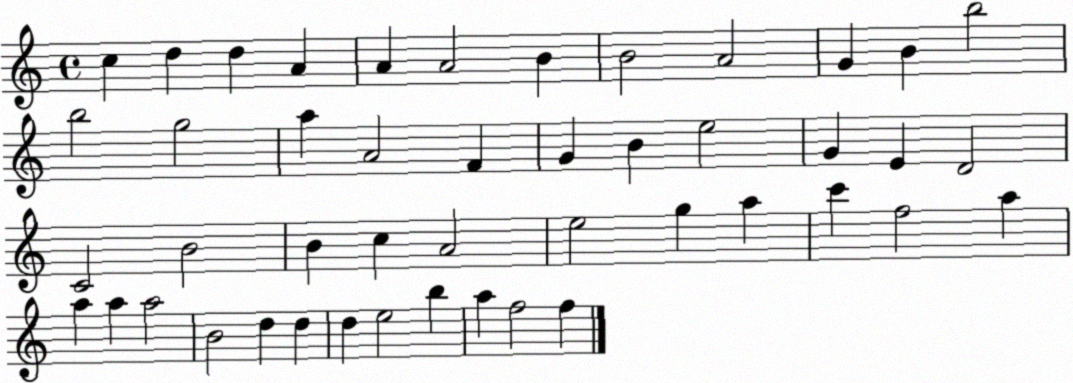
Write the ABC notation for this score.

X:1
T:
M:C
L:1/8
K:C
c2 d2 d2 A2 | A2 A4 B2 | B4 A4 | G2 B2 b4 |
b4 g4 | a2 A4 F2 | G2 B2 e4 | G2 E2 D4 |
C4 B4 | B2 c2 A4 | e4 g2 a2 | c'2 f4 a2 |
a2 a2 a4 | B4 d2 d2 | d2 e4 b2 | a2 f4 f2 |]